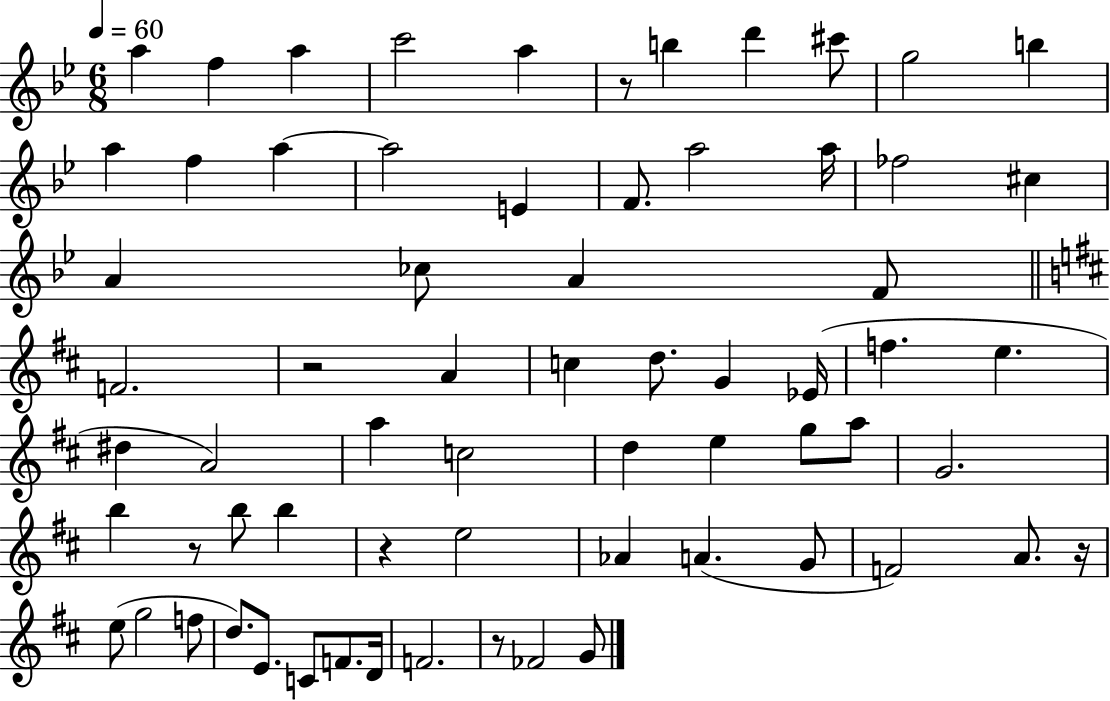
{
  \clef treble
  \numericTimeSignature
  \time 6/8
  \key bes \major
  \tempo 4 = 60
  a''4 f''4 a''4 | c'''2 a''4 | r8 b''4 d'''4 cis'''8 | g''2 b''4 | \break a''4 f''4 a''4~ | a''2 e'4 | f'8. a''2 a''16 | fes''2 cis''4 | \break a'4 ces''8 a'4 f'8 | \bar "||" \break \key d \major f'2. | r2 a'4 | c''4 d''8. g'4 ees'16( | f''4. e''4. | \break dis''4 a'2) | a''4 c''2 | d''4 e''4 g''8 a''8 | g'2. | \break b''4 r8 b''8 b''4 | r4 e''2 | aes'4 a'4.( g'8 | f'2) a'8. r16 | \break e''8( g''2 f''8 | d''8.) e'8. c'8 f'8. d'16 | f'2. | r8 fes'2 g'8 | \break \bar "|."
}